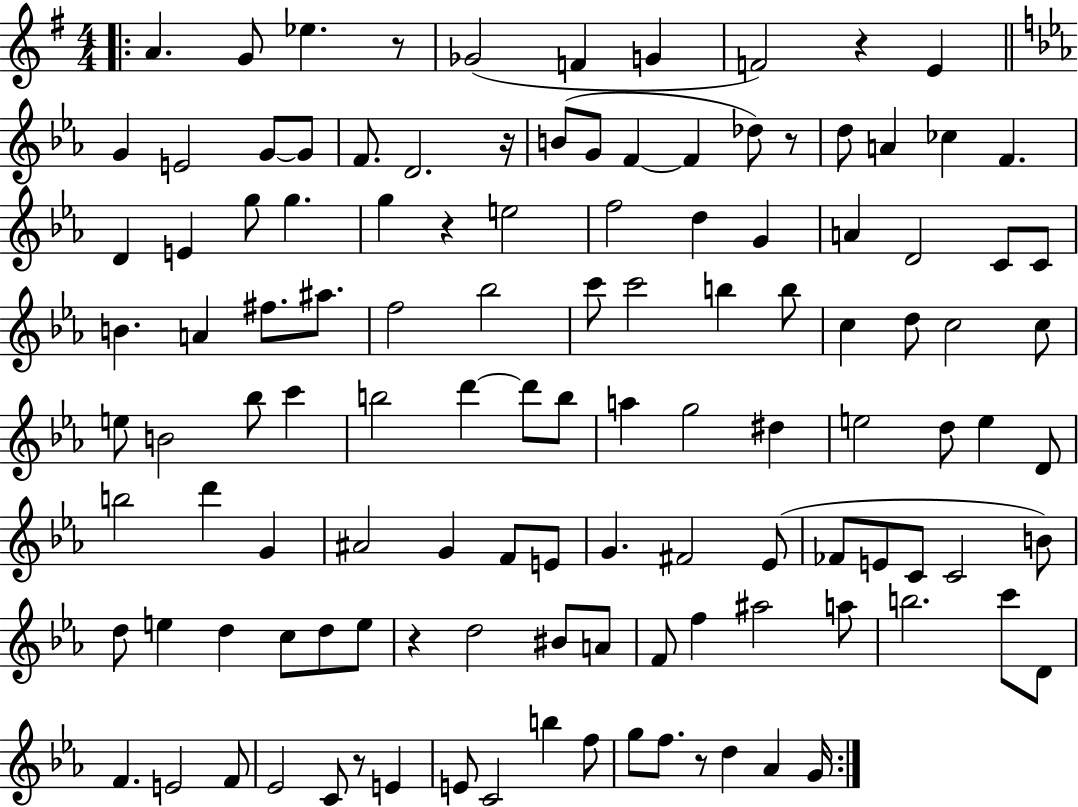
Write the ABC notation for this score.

X:1
T:
M:4/4
L:1/8
K:G
|: A3 G _e3 z | (_G4 =F2 =G2 | =F4) z2 E2 ||
K:Cm
G2 =E4 G- G | F3/2 D6 z/2 | (=B G F2- F2 _d) z | d =A2 _c2 F3 |
D2 =E2 g g3 | g2 z2 =e4 | f4 d2 G2 | =A2 D4 C C |
=B3 =A2 ^f3/2 ^a3/2 | f4 b4 | c' c'4 =b2 =b | c2 d c4 c |
=e =B4 _b c'2 | =b4 d'2- d' =b | =a2 g4 ^d2 | =e4 d =e2 D |
=b4 d'2 G2 | ^A4 G2 F =E | G3 ^F4 (E | _F =E C C4 =B) |
d =e2 d2 c d =e | z2 d4 ^B =A | F f2 ^a4 =a | =b6 c' D |
F3 =E4 F | E4 C z =E2 | =E C4 =b2 f | g f3/2 z d2 A2 G/2 :|